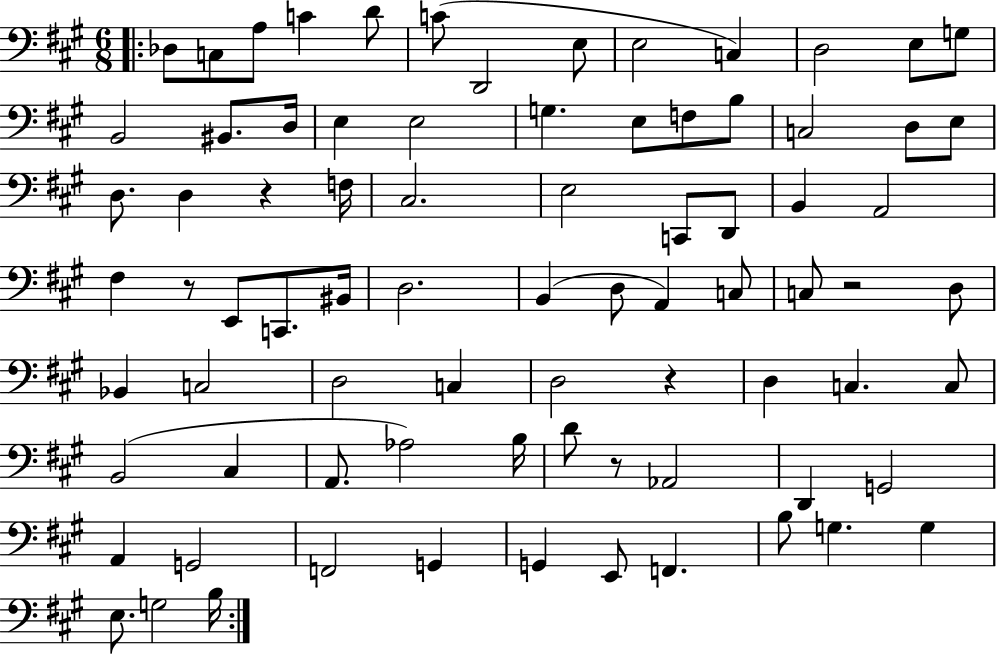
Db3/e C3/e A3/e C4/q D4/e C4/e D2/h E3/e E3/h C3/q D3/h E3/e G3/e B2/h B#2/e. D3/s E3/q E3/h G3/q. E3/e F3/e B3/e C3/h D3/e E3/e D3/e. D3/q R/q F3/s C#3/h. E3/h C2/e D2/e B2/q A2/h F#3/q R/e E2/e C2/e. B#2/s D3/h. B2/q D3/e A2/q C3/e C3/e R/h D3/e Bb2/q C3/h D3/h C3/q D3/h R/q D3/q C3/q. C3/e B2/h C#3/q A2/e. Ab3/h B3/s D4/e R/e Ab2/h D2/q G2/h A2/q G2/h F2/h G2/q G2/q E2/e F2/q. B3/e G3/q. G3/q E3/e. G3/h B3/s